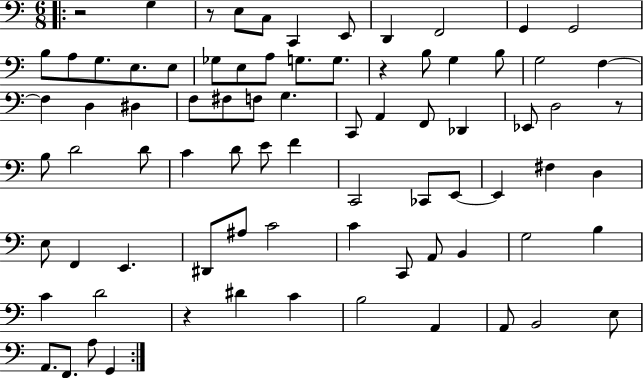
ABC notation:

X:1
T:
M:6/8
L:1/8
K:C clef=bass
|: z4 G,2 | z E, C, C,,2 E,, | D,,2 F,,4 | G,,2 G,,4 |
B, A, G,3/2 E,3/2 E, | _G, E, A, =G,3/2 =G,3/2 | z2 B, G,2 B, | G,4 F,2- |
F,2 D,2 ^D,2 | F, ^F, =F, G,3 | C,, A,,2 F,, _D,,2 | _E,, D,4 z |
B, D4 D | C2 D E F2 | C,,4 _C,, E,,- | E,,2 ^F,2 D,2 |
E, F,,2 E,,3 | ^D,, ^A, C4 | C2 C,, A,, B,,2 | G,4 B,2 |
C2 D4 | z2 ^D2 C2 | B,4 A,,2 | A,, B,,4 E, |
A,,3/2 F,,3/2 A, G,,2 :|